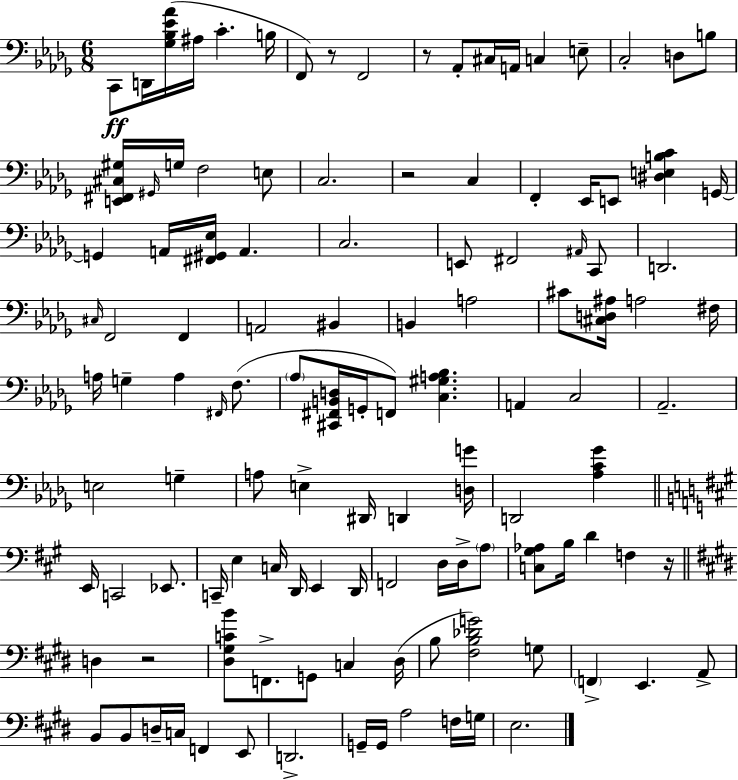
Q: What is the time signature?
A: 6/8